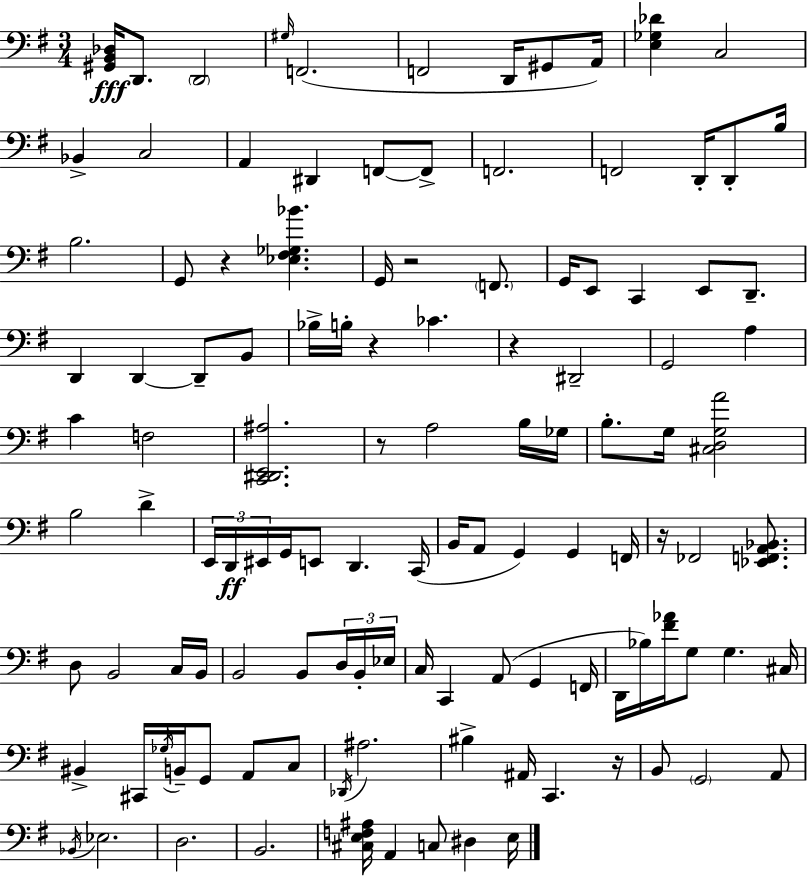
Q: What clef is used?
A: bass